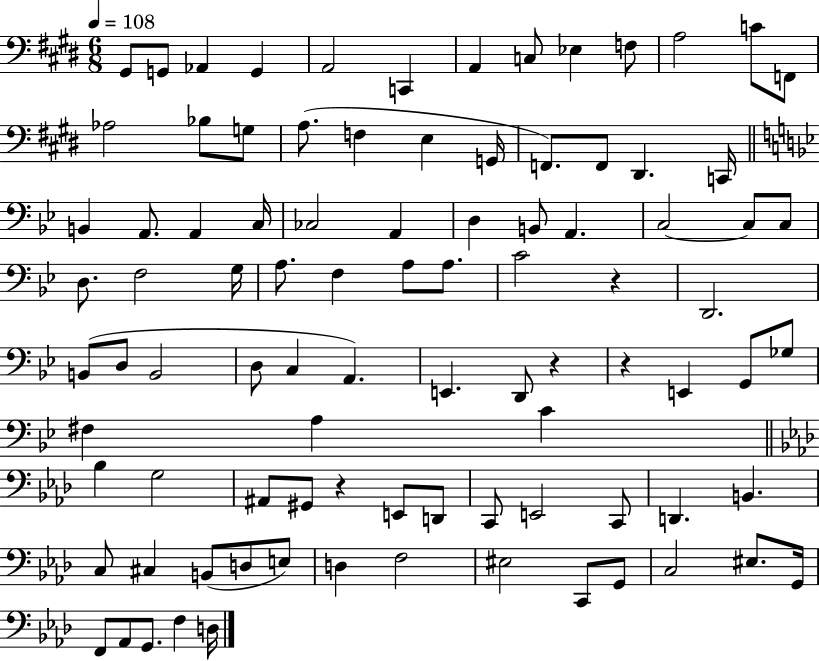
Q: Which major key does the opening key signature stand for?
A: E major